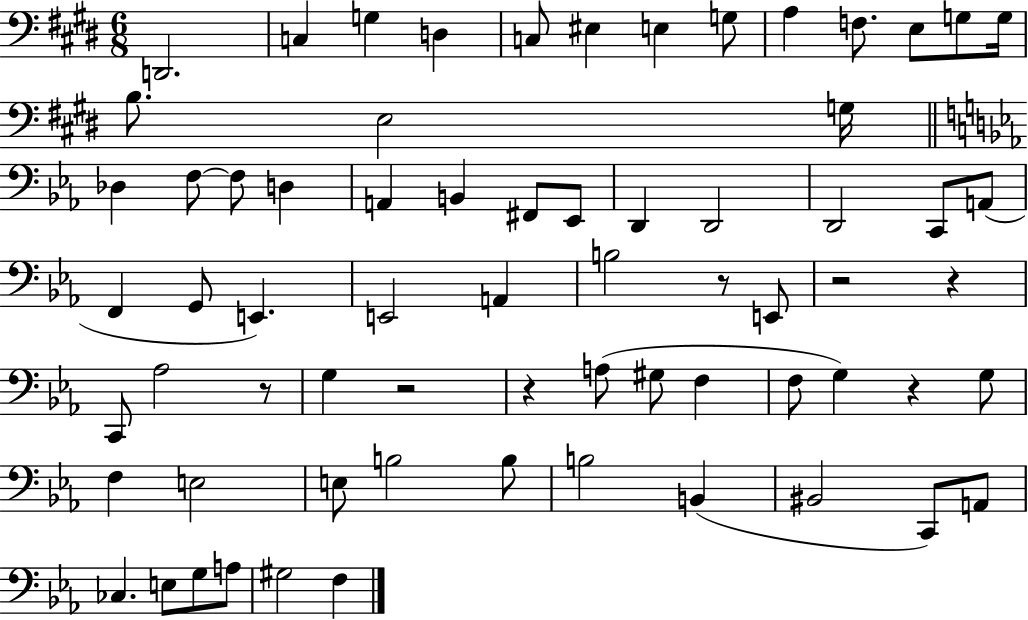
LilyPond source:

{
  \clef bass
  \numericTimeSignature
  \time 6/8
  \key e \major
  d,2. | c4 g4 d4 | c8 eis4 e4 g8 | a4 f8. e8 g8 g16 | \break b8. e2 g16 | \bar "||" \break \key ees \major des4 f8~ f8 d4 | a,4 b,4 fis,8 ees,8 | d,4 d,2 | d,2 c,8 a,8( | \break f,4 g,8 e,4.) | e,2 a,4 | b2 r8 e,8 | r2 r4 | \break c,8 aes2 r8 | g4 r2 | r4 a8( gis8 f4 | f8 g4) r4 g8 | \break f4 e2 | e8 b2 b8 | b2 b,4( | bis,2 c,8) a,8 | \break ces4. e8 g8 a8 | gis2 f4 | \bar "|."
}